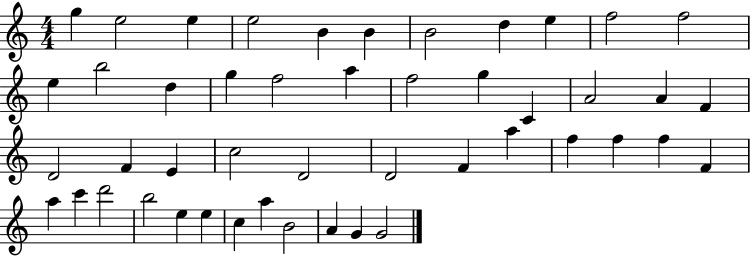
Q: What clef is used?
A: treble